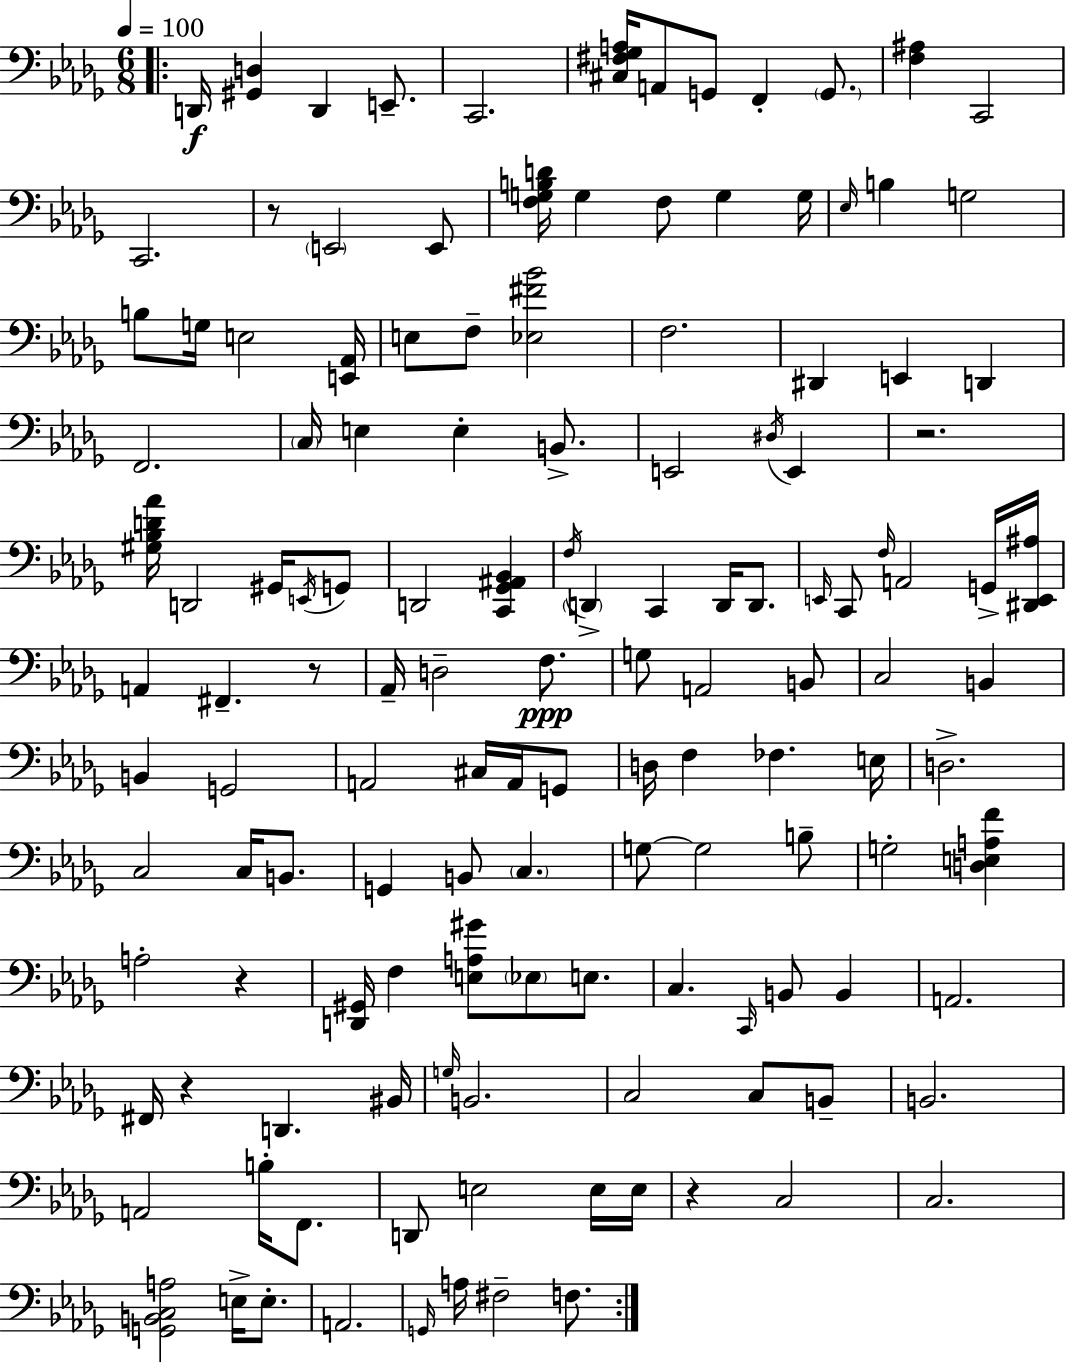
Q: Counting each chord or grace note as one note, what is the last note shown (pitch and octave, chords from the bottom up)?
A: F3